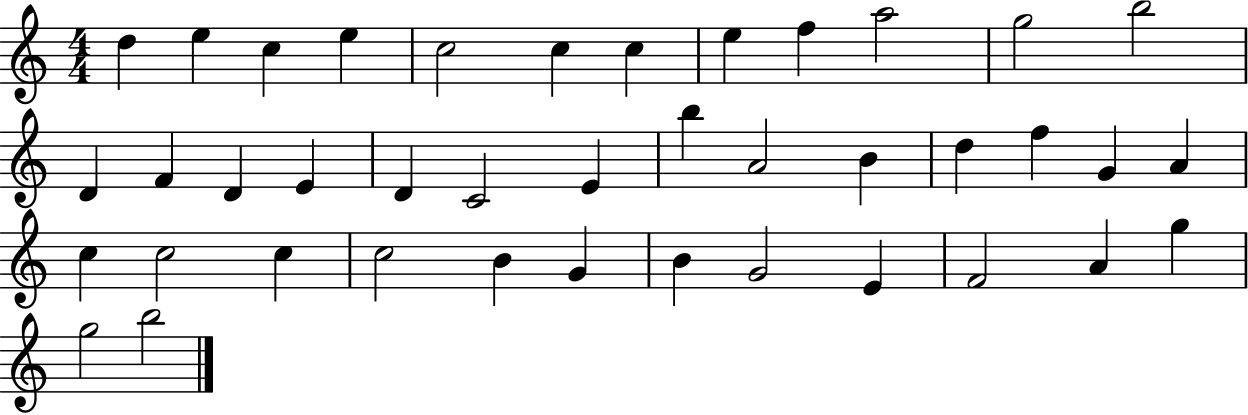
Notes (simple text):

D5/q E5/q C5/q E5/q C5/h C5/q C5/q E5/q F5/q A5/h G5/h B5/h D4/q F4/q D4/q E4/q D4/q C4/h E4/q B5/q A4/h B4/q D5/q F5/q G4/q A4/q C5/q C5/h C5/q C5/h B4/q G4/q B4/q G4/h E4/q F4/h A4/q G5/q G5/h B5/h